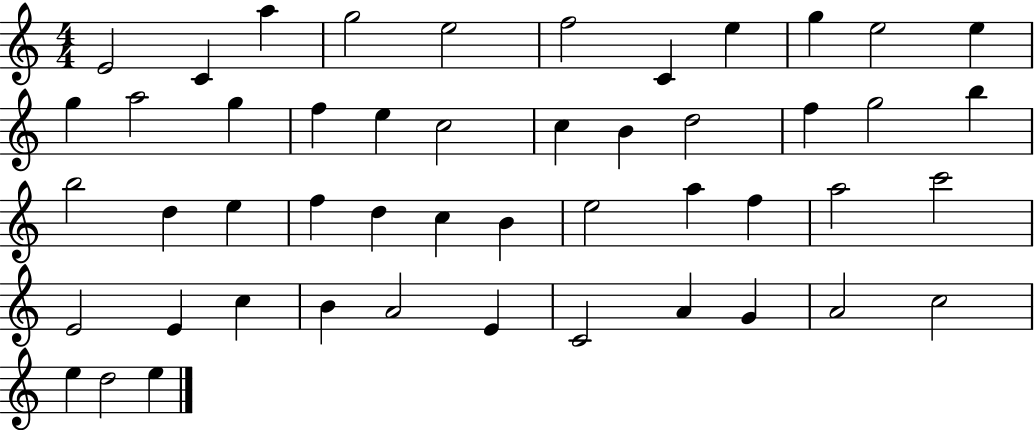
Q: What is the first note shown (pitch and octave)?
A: E4